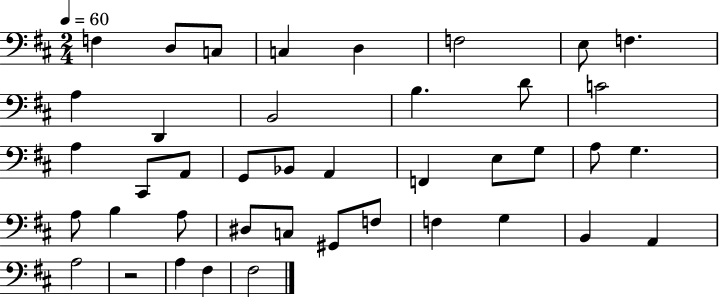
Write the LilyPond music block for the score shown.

{
  \clef bass
  \numericTimeSignature
  \time 2/4
  \key d \major
  \tempo 4 = 60
  f4 d8 c8 | c4 d4 | f2 | e8 f4. | \break a4 d,4 | b,2 | b4. d'8 | c'2 | \break a4 cis,8 a,8 | g,8 bes,8 a,4 | f,4 e8 g8 | a8 g4. | \break a8 b4 a8 | dis8 c8 gis,8 f8 | f4 g4 | b,4 a,4 | \break a2 | r2 | a4 fis4 | fis2 | \break \bar "|."
}